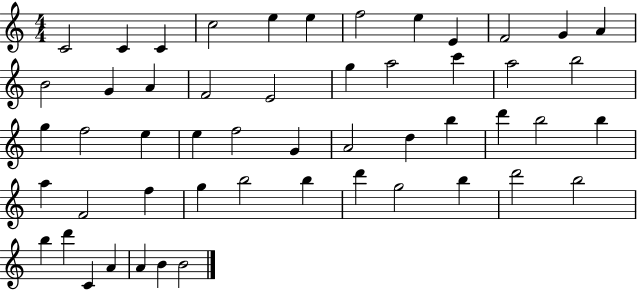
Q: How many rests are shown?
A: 0